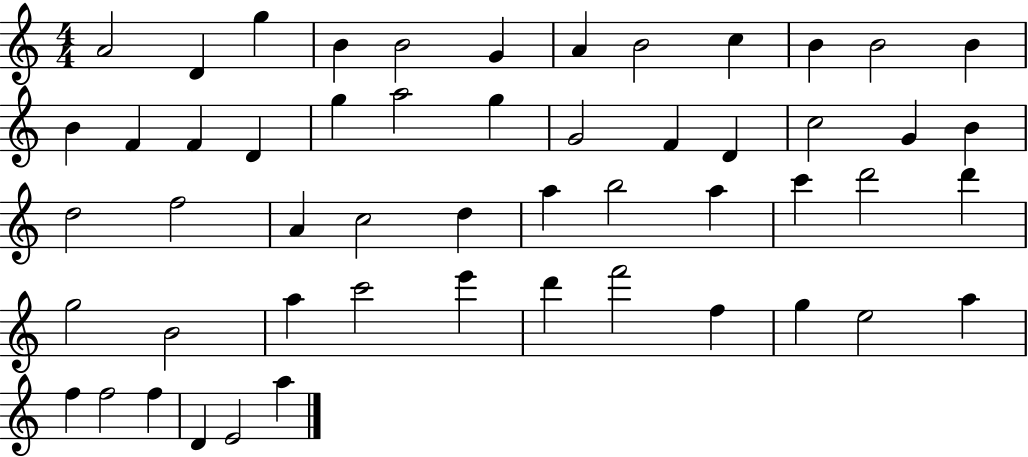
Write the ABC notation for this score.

X:1
T:
M:4/4
L:1/8
K:C
A4 D2 g2 | B2 B4 G2 | A2 B4 c2 | B2 B4 B2 |
B2 F2 F2 D2 | g2 a4 g2 | G4 F2 D2 | c4 G2 B2 |
d4 f4 | A2 c4 d2 | a2 b4 a2 | c'2 d'4 d'2 |
g4 B4 | a2 c'4 e'2 | d'2 f'4 f2 | g2 e4 a2 |
f2 f4 f2 | D2 E4 a2 |]